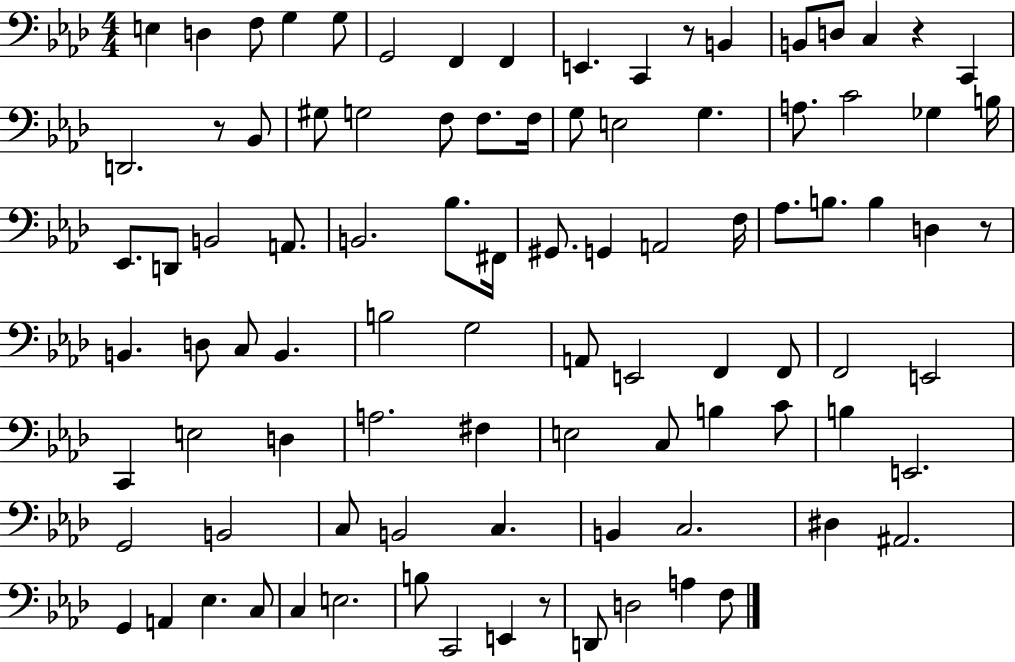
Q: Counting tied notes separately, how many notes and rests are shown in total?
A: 94